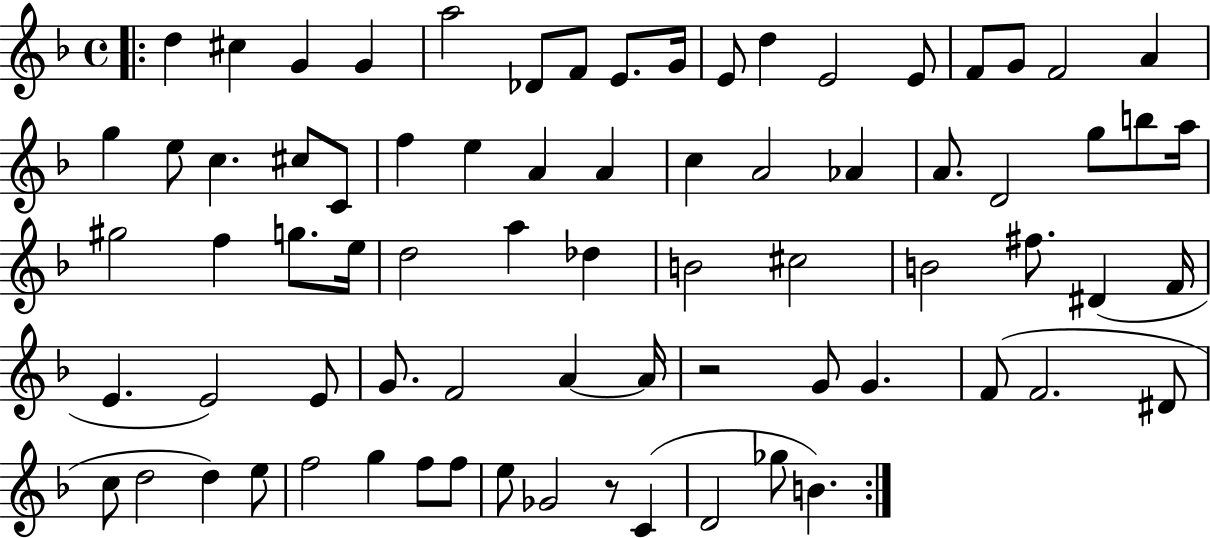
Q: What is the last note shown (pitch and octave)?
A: B4